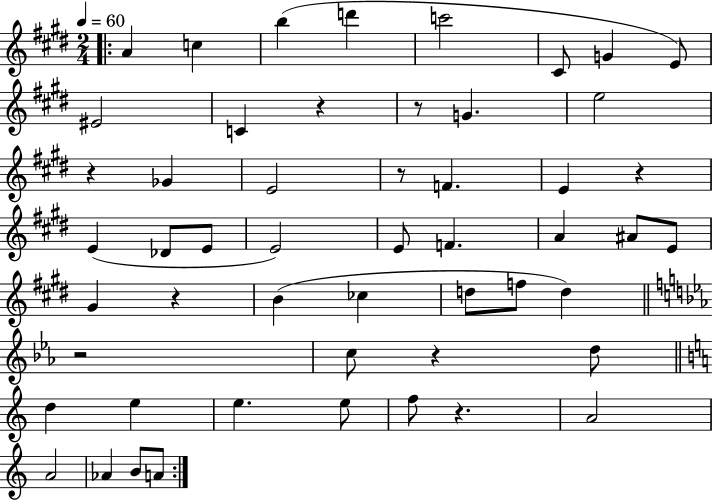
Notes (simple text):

A4/q C5/q B5/q D6/q C6/h C#4/e G4/q E4/e E#4/h C4/q R/q R/e G4/q. E5/h R/q Gb4/q E4/h R/e F4/q. E4/q R/q E4/q Db4/e E4/e E4/h E4/e F4/q. A4/q A#4/e E4/e G#4/q R/q B4/q Cb5/q D5/e F5/e D5/q R/h C5/e R/q D5/e D5/q E5/q E5/q. E5/e F5/e R/q. A4/h A4/h Ab4/q B4/e A4/e